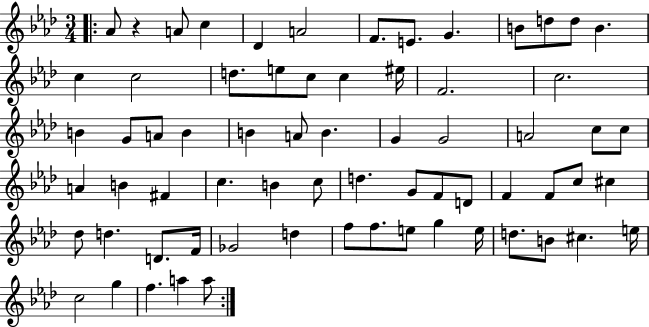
X:1
T:
M:3/4
L:1/8
K:Ab
|: A z2 =A c2 | D2 =A4 | F3/2 =E3/2 G3 | =B =d =d =B3 |
c2 c4 | =d3/2 =e c c2 ^e/2 | F6 | c6 |
=B2 G =A =B2 | =B2 =A =B3 | G2 G4 | =A4 c c |
=A2 =B2 ^F2 | c3 =B2 c | =d3 G F =D | F2 F c ^c2 |
d =d3 =D3/2 F/2 | _G4 =d2 | f f3/2 =e g2 =e/2 | =d3/2 =B ^c3 =e/2 |
c4 g2 | f3 =a2 =a :|